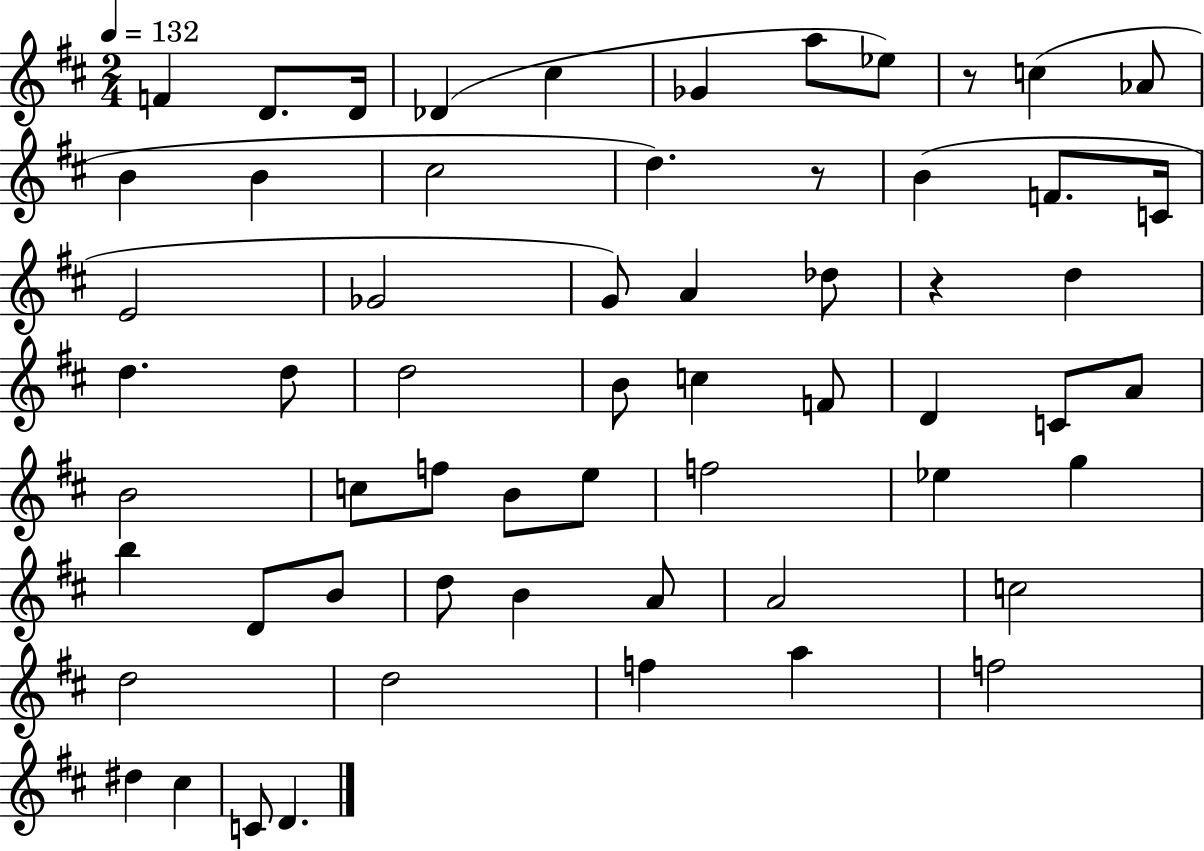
{
  \clef treble
  \numericTimeSignature
  \time 2/4
  \key d \major
  \tempo 4 = 132
  f'4 d'8. d'16 | des'4( cis''4 | ges'4 a''8 ees''8) | r8 c''4( aes'8 | \break b'4 b'4 | cis''2 | d''4.) r8 | b'4( f'8. c'16 | \break e'2 | ges'2 | g'8) a'4 des''8 | r4 d''4 | \break d''4. d''8 | d''2 | b'8 c''4 f'8 | d'4 c'8 a'8 | \break b'2 | c''8 f''8 b'8 e''8 | f''2 | ees''4 g''4 | \break b''4 d'8 b'8 | d''8 b'4 a'8 | a'2 | c''2 | \break d''2 | d''2 | f''4 a''4 | f''2 | \break dis''4 cis''4 | c'8 d'4. | \bar "|."
}